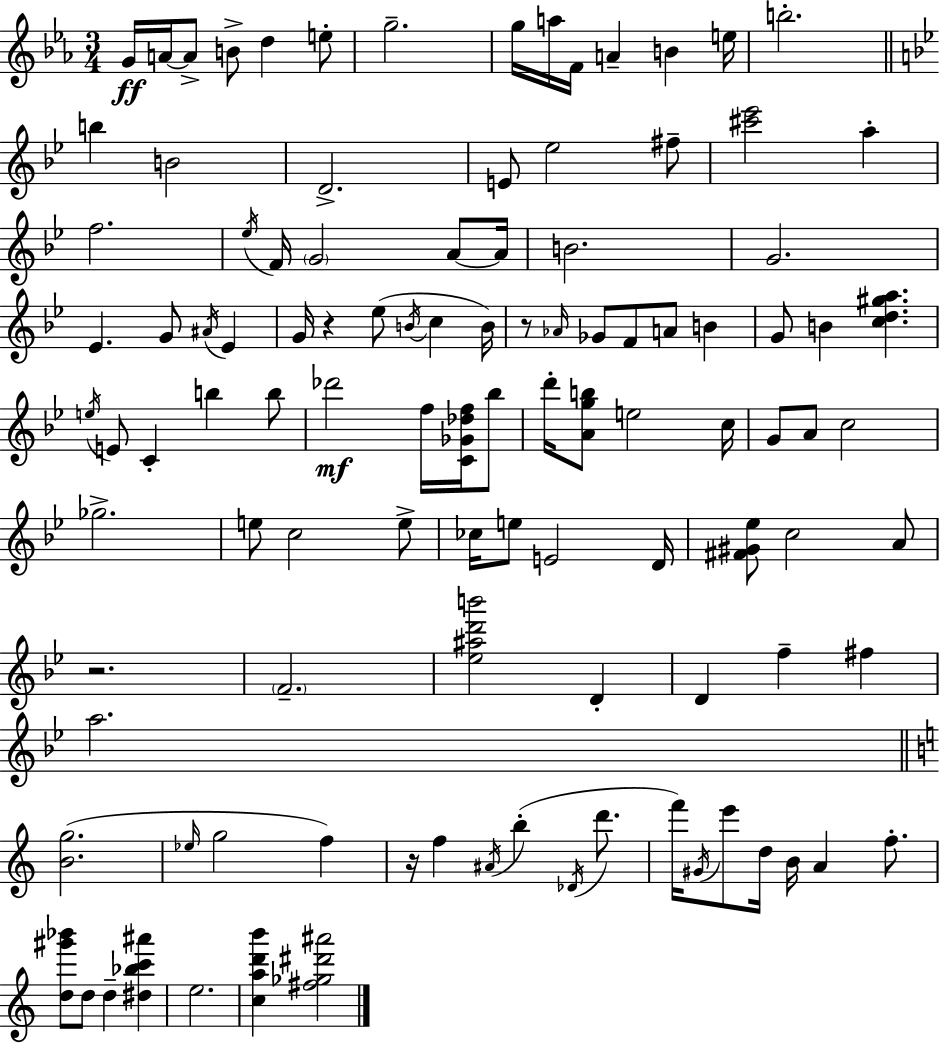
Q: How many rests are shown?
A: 4